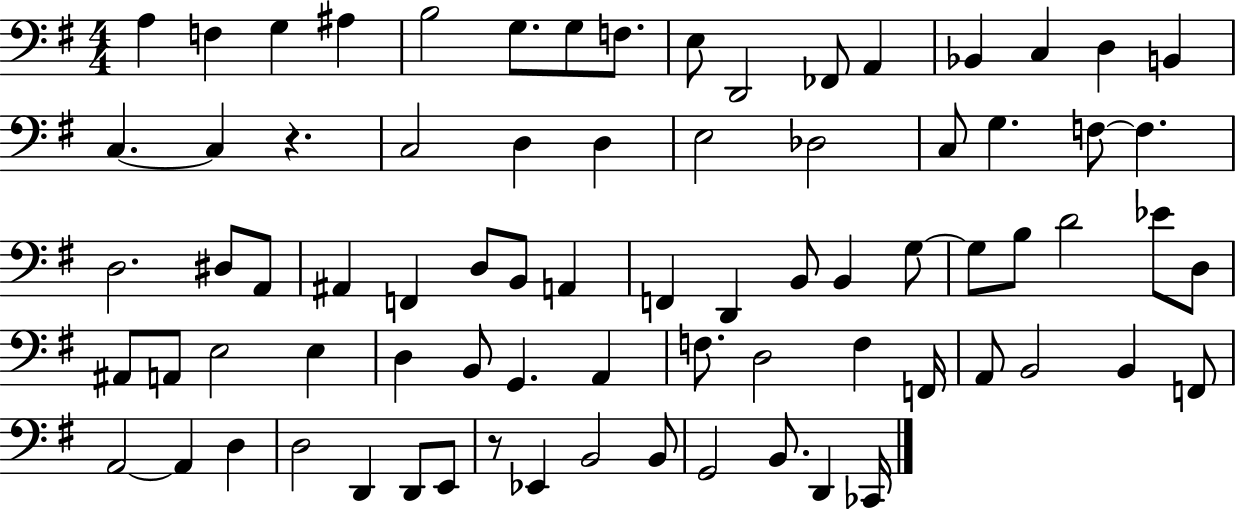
A3/q F3/q G3/q A#3/q B3/h G3/e. G3/e F3/e. E3/e D2/h Fb2/e A2/q Bb2/q C3/q D3/q B2/q C3/q. C3/q R/q. C3/h D3/q D3/q E3/h Db3/h C3/e G3/q. F3/e F3/q. D3/h. D#3/e A2/e A#2/q F2/q D3/e B2/e A2/q F2/q D2/q B2/e B2/q G3/e G3/e B3/e D4/h Eb4/e D3/e A#2/e A2/e E3/h E3/q D3/q B2/e G2/q. A2/q F3/e. D3/h F3/q F2/s A2/e B2/h B2/q F2/e A2/h A2/q D3/q D3/h D2/q D2/e E2/e R/e Eb2/q B2/h B2/e G2/h B2/e. D2/q Cb2/s